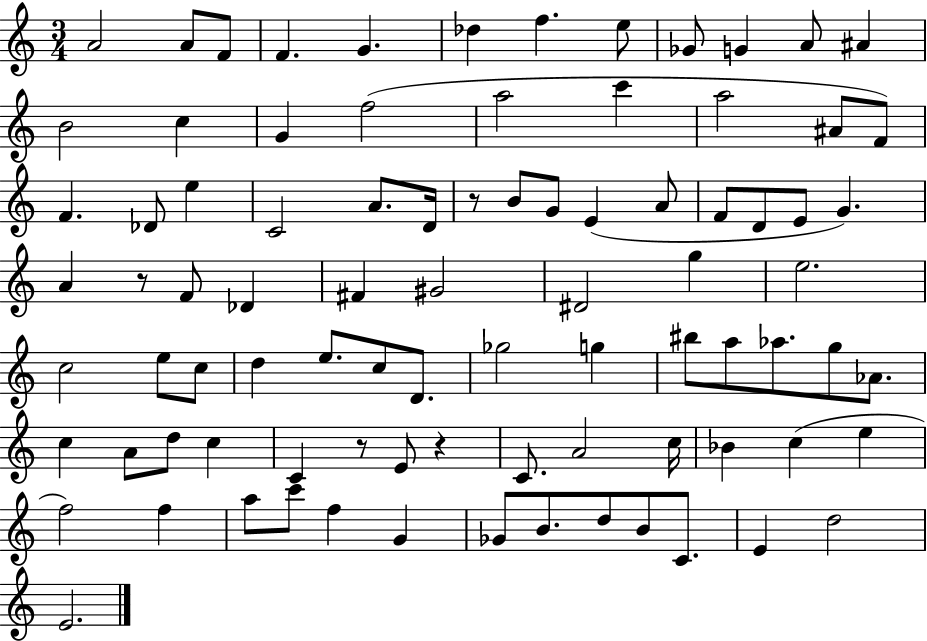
X:1
T:
M:3/4
L:1/8
K:C
A4 A F | F3 G3 | _d2 f3 e | _G =G2 A ^A2 |
B4 c2 | G2 (f4 | a4 c'2 | a4 ^A F) |
F3 _D e2 | C4 A3/2 D/2 | z B G (E2 A | F D E G3) |
A2 z F _D2 | ^F2 ^G4 | ^D4 g2 | e6 |
c4 e c | d2 e3/2 c D3/2 | _g4 =g2 | ^b a _a3/2 g _A3/2 |
c2 A d c2 | C2 z E z2 | C3/2 A4 c/2 | _B2 (c2 e2 |
f4) f2 | a c' f2 G2 | _G B3/2 d B C3/2 | E2 d4 |
E6 |]